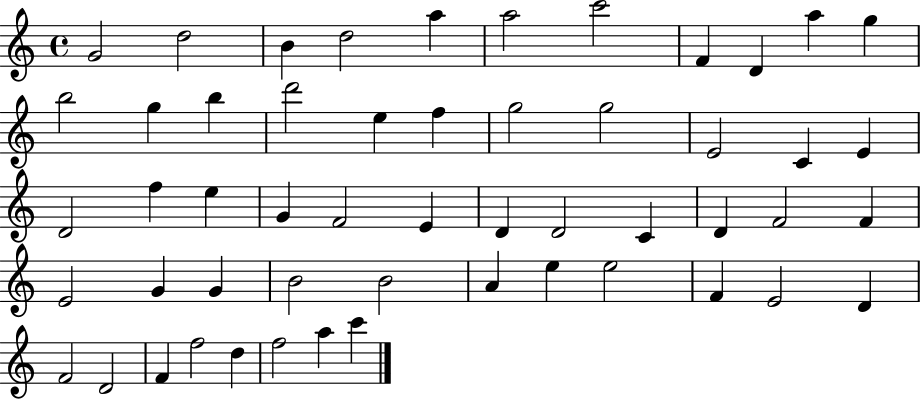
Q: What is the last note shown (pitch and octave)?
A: C6